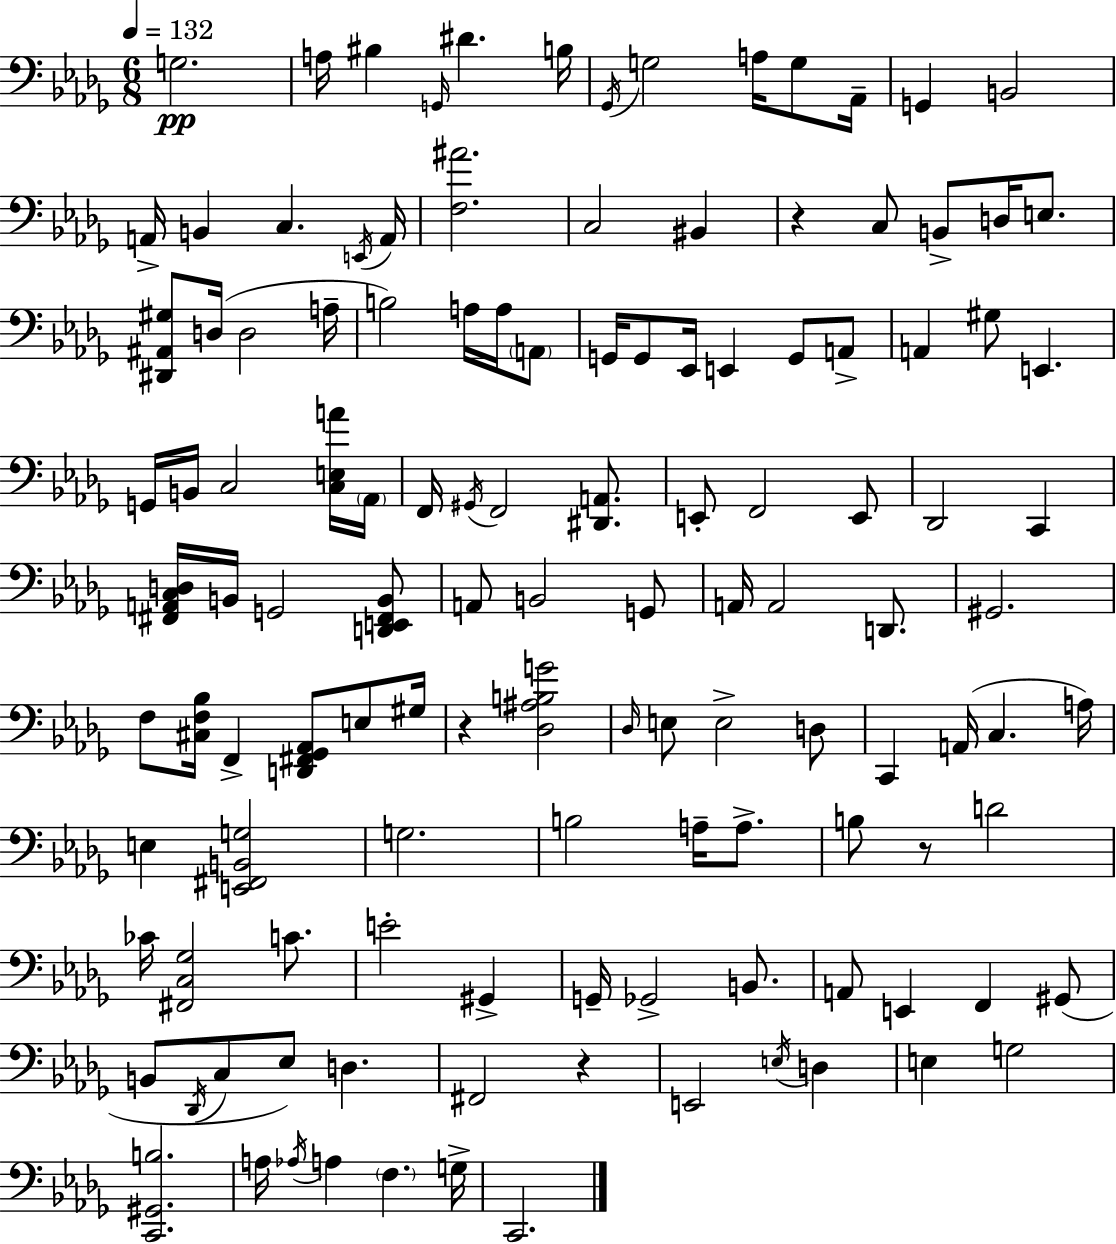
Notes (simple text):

G3/h. A3/s B#3/q {G2/s} D#4/q. B3/s {Gb2/s} G3/h A3/s G3/e Ab2/s G2/q B2/h A2/s B2/q C3/q. {E2/s} A2/s [F3,A#4]/h. C3/h B#2/q R/q C3/e B2/e D3/s E3/e. [D#2,A#2,G#3]/e D3/s D3/h A3/s B3/h A3/s A3/s A2/e G2/s G2/e Eb2/s E2/q G2/e A2/e A2/q G#3/e E2/q. G2/s B2/s C3/h [C3,E3,A4]/s Ab2/s F2/s {G#2/s} F2/h [D#2,A2]/e. E2/e F2/h E2/e Db2/h C2/q [F#2,A2,C3,D3]/s B2/s G2/h [D2,E2,F#2,B2]/e A2/e B2/h G2/e A2/s A2/h D2/e. G#2/h. F3/e [C#3,F3,Bb3]/s F2/q [D2,F#2,Gb2,Ab2]/e E3/e G#3/s R/q [Db3,A#3,B3,G4]/h {Db3/s} E3/e E3/h D3/e C2/q A2/s C3/q. A3/s E3/q [E2,F#2,B2,G3]/h G3/h. B3/h A3/s A3/e. B3/e R/e D4/h Cb4/s [F#2,C3,Gb3]/h C4/e. E4/h G#2/q G2/s Gb2/h B2/e. A2/e E2/q F2/q G#2/e B2/e {Db2/s} C3/e Eb3/e D3/q. F#2/h R/q E2/h {E3/s} D3/q E3/q G3/h [C2,G#2,B3]/h. A3/s {Ab3/s} A3/q F3/q. G3/s C2/h.